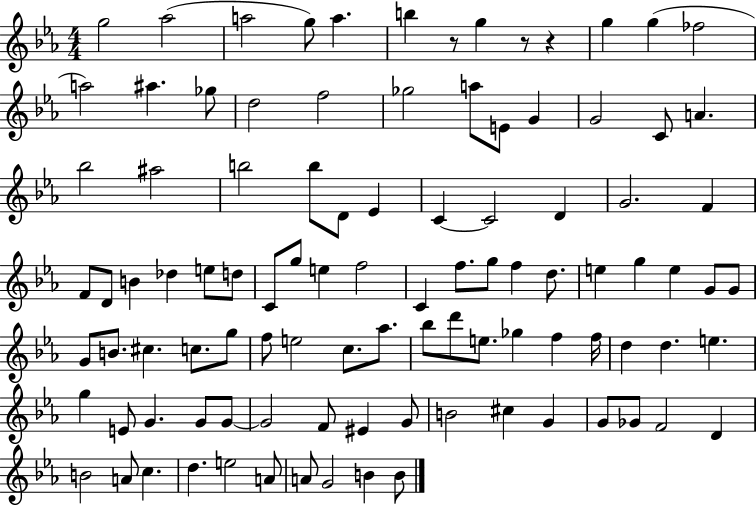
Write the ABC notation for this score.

X:1
T:
M:4/4
L:1/8
K:Eb
g4 (a4 | =a4 g) =a3 | =b2 z g2 z z2 | g2 (g2 _f4 |
=a4) ^a3 _g | d4 f4 | _g4 =a =E =G2 | G4 C =A3 |
b4 ^a4 | =b4 =b D E2 | C2- C4 D2 | G6 F2 |
F D =B2 _d2 =e =d | C g =e2 f4 | C2 f3/2 g f2 d3/2 | =e2 g2 =e2 G G |
G =B3/2 ^c3 =c3/2 g | f =e4 c3/2 a3/2 | b d' =e3/2 _g2 f2 f/2 | d2 d3 =e3 |
g2 =E G3 G G- | G4 F ^E2 G | =B4 ^c2 G2 | G _G F4 D2 |
=B4 =A c3 | d3 =e4 =A | =A G4 =B2 =B |]